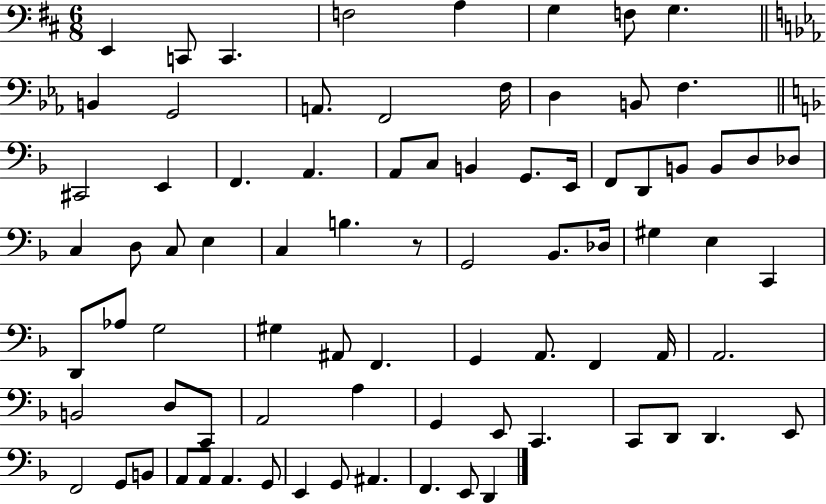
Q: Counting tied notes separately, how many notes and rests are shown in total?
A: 80